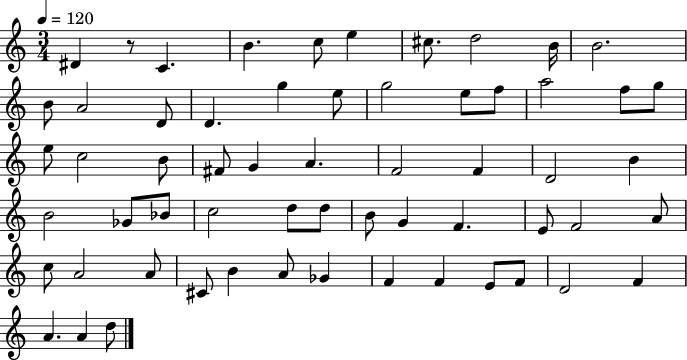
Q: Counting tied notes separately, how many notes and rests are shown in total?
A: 60